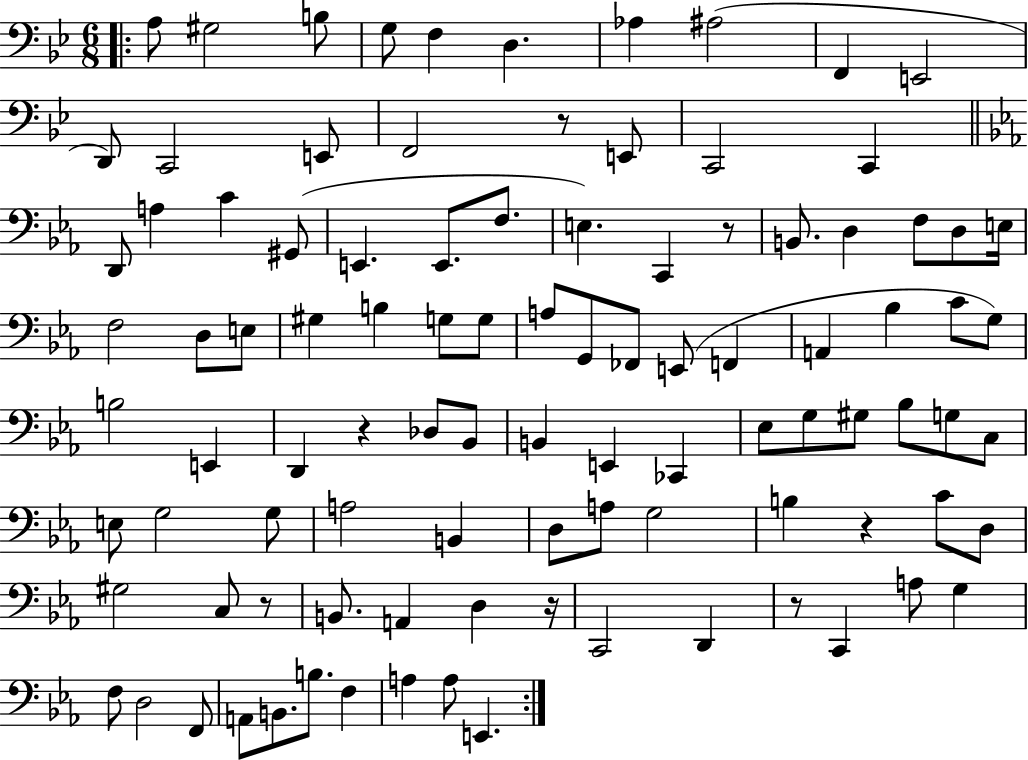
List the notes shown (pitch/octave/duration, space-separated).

A3/e G#3/h B3/e G3/e F3/q D3/q. Ab3/q A#3/h F2/q E2/h D2/e C2/h E2/e F2/h R/e E2/e C2/h C2/q D2/e A3/q C4/q G#2/e E2/q. E2/e. F3/e. E3/q. C2/q R/e B2/e. D3/q F3/e D3/e E3/s F3/h D3/e E3/e G#3/q B3/q G3/e G3/e A3/e G2/e Fb2/e E2/e F2/q A2/q Bb3/q C4/e G3/e B3/h E2/q D2/q R/q Db3/e Bb2/e B2/q E2/q Cb2/q Eb3/e G3/e G#3/e Bb3/e G3/e C3/e E3/e G3/h G3/e A3/h B2/q D3/e A3/e G3/h B3/q R/q C4/e D3/e G#3/h C3/e R/e B2/e. A2/q D3/q R/s C2/h D2/q R/e C2/q A3/e G3/q F3/e D3/h F2/e A2/e B2/e. B3/e. F3/q A3/q A3/e E2/q.